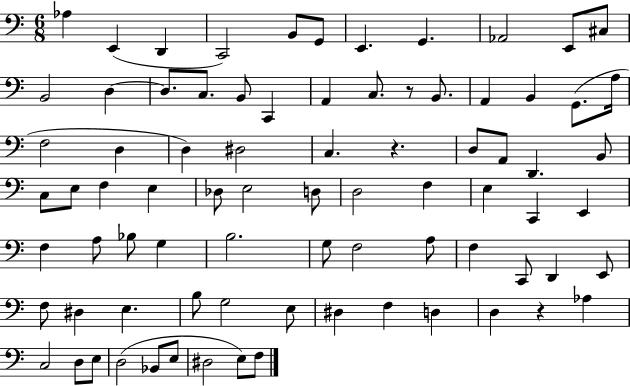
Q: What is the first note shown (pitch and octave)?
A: Ab3